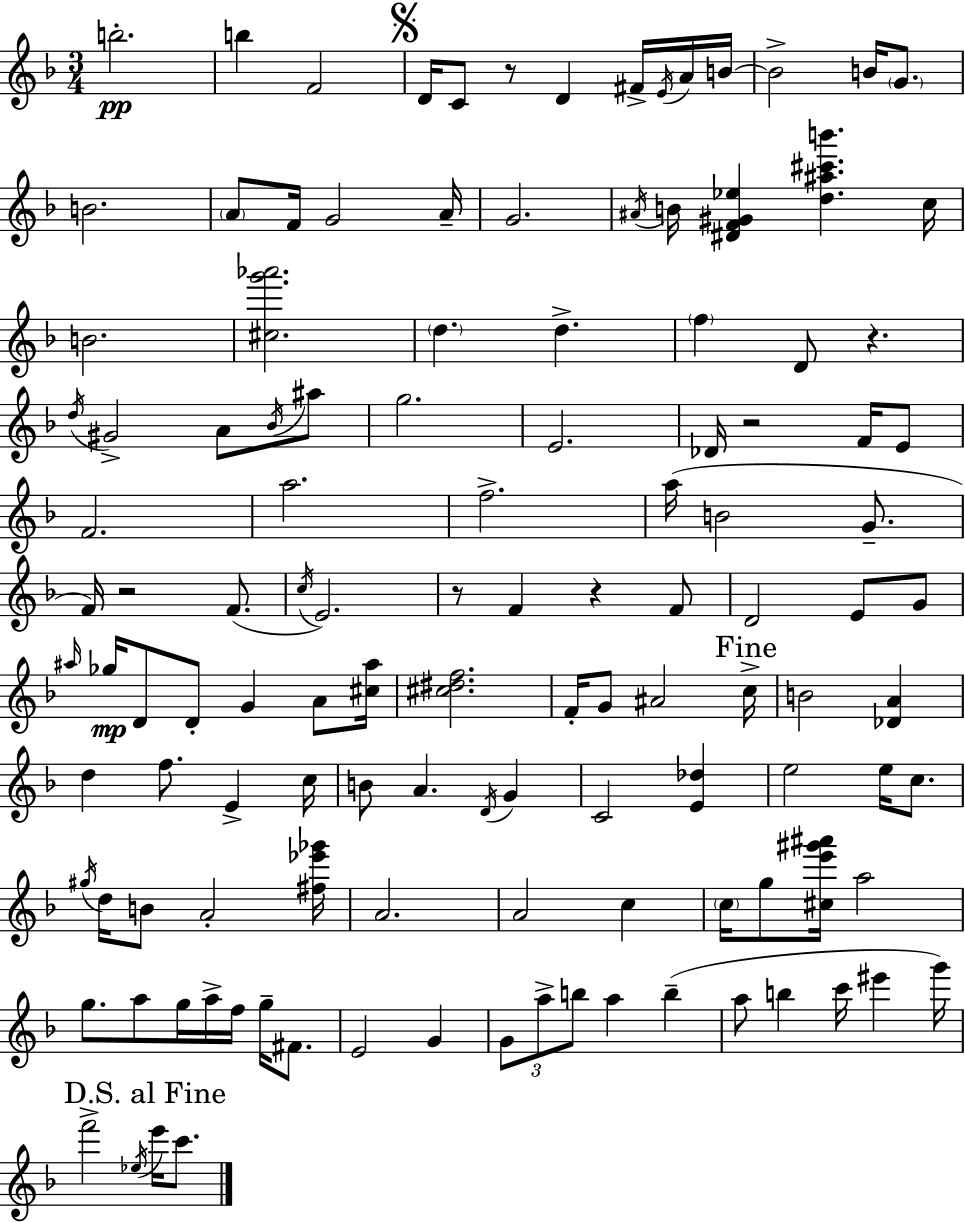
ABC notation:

X:1
T:
M:3/4
L:1/8
K:F
!pp!.=b6 | =b2 F4 !segno!| D/2 C z D2 !accent!^F/2 {/E/2} A/2 =B/2- | !accent!=B4 =B/2 G3/2 |
=B6 | A F/2 G4 !tenuto!A/2 | G6 | {/^A/2} =B/2 [^DF^G_e]2 [=d^a^c'=b']3 =c/2 |
=B6 | [^cg'_a']6 | d3 !accent!d3 | f2 D z3 |
{/d/2} !accent!^G4 A {/B/2} ^a | g6 | E6 | _D/2 z4 F/2 E |
F6 | a6 | !accent!f6 | (a/2 =B4 !tenuto!G3/2 |
F/2) z4 (F3/2 | {/c/2} E6) | z F2 z2 F | D4 E G |
{^a/2} !mp!_g/2 D .D =G2 =A [^c^a]/2 | [^c^df]6 | .F/2 G ^A4 !accent!c/2 "^Fine"| =B4 [_DA]2 |
d2 f3/2 !accent!E2 c/2 | =B A3 {/D/2} G2 | C4 [E_d]2 | e4 e/2 c3/2 |
{/^g/2} d/2 =B .A4 [^f_e'_g']/2 | A6 | A4 c2 | c/2 g [^ce'^g'^a']/2 =a4 |
g3/2 a g/2 !accent!a/2 f/2 !tenuto!g/2 ^F3/2 | E4 G2 | (3G !accent!a =b a2 (!tenuto!=b2 | a =b2 c'/2 ^e'2 g'/2) |
!accent!f'4 {/_e/2} =e'/2 c'3/2 "^D.S. al Fine"|]